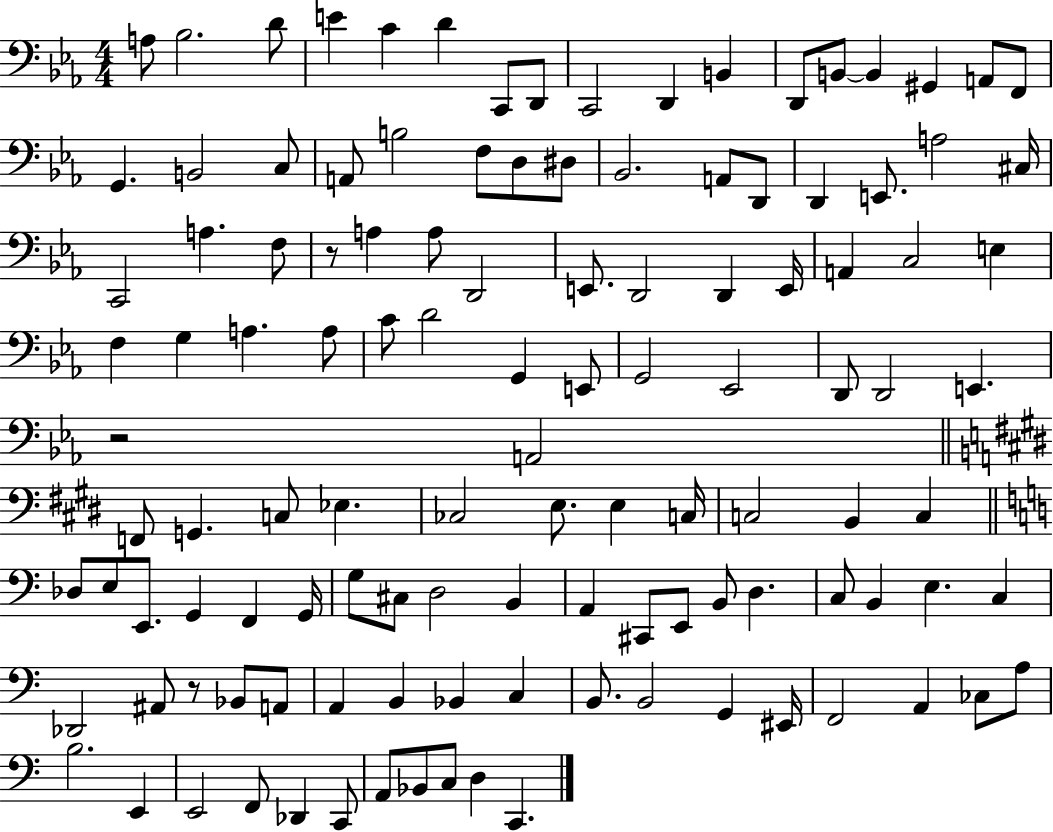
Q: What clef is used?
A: bass